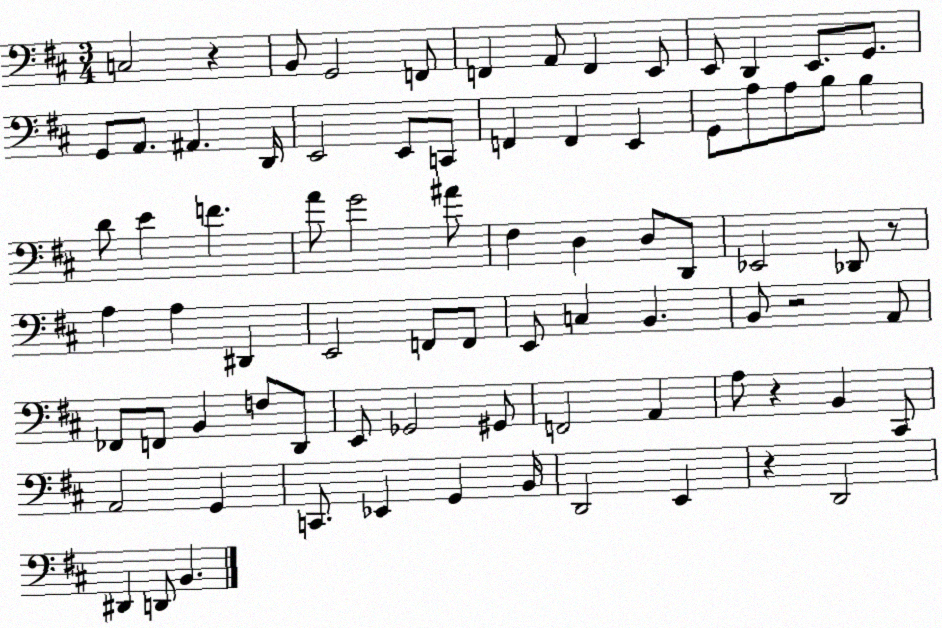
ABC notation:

X:1
T:
M:3/4
L:1/8
K:D clef=bass
=C,4 z2 | B,, G,,4 =F,, | =F,,2 A,, =F,,2 E,, | E,, D,,2 E,,3/2 G,,3/2 |
G,, A,,3/2 ^A,,3 D,,/2 | E,,4 E,, =C,, | =F,,2 =F,,2 E,,2 | G,, A, A, B, B,2 |
D E2 =F3 | A G4 ^A | F,2 D,2 D, D,, | _E,,4 _D,, z |
A,2 A,2 ^D,,2 | E,,4 =F,, =F,, | E,, =C,2 B,,3 | B,, z4 A,, |
_F,, =F,, B,,2 =F, D,, | E,, _G,,4 ^G,, | =F,,4 A,,2 | A, z2 B,,2 C,, |
A,,4 G,,2 | =C,,3/2 _E,,2 G,,2 B,,/2 | D,,4 E,,2 | z2 D,,4 |
^D,,2 =D,, B,,3 |]